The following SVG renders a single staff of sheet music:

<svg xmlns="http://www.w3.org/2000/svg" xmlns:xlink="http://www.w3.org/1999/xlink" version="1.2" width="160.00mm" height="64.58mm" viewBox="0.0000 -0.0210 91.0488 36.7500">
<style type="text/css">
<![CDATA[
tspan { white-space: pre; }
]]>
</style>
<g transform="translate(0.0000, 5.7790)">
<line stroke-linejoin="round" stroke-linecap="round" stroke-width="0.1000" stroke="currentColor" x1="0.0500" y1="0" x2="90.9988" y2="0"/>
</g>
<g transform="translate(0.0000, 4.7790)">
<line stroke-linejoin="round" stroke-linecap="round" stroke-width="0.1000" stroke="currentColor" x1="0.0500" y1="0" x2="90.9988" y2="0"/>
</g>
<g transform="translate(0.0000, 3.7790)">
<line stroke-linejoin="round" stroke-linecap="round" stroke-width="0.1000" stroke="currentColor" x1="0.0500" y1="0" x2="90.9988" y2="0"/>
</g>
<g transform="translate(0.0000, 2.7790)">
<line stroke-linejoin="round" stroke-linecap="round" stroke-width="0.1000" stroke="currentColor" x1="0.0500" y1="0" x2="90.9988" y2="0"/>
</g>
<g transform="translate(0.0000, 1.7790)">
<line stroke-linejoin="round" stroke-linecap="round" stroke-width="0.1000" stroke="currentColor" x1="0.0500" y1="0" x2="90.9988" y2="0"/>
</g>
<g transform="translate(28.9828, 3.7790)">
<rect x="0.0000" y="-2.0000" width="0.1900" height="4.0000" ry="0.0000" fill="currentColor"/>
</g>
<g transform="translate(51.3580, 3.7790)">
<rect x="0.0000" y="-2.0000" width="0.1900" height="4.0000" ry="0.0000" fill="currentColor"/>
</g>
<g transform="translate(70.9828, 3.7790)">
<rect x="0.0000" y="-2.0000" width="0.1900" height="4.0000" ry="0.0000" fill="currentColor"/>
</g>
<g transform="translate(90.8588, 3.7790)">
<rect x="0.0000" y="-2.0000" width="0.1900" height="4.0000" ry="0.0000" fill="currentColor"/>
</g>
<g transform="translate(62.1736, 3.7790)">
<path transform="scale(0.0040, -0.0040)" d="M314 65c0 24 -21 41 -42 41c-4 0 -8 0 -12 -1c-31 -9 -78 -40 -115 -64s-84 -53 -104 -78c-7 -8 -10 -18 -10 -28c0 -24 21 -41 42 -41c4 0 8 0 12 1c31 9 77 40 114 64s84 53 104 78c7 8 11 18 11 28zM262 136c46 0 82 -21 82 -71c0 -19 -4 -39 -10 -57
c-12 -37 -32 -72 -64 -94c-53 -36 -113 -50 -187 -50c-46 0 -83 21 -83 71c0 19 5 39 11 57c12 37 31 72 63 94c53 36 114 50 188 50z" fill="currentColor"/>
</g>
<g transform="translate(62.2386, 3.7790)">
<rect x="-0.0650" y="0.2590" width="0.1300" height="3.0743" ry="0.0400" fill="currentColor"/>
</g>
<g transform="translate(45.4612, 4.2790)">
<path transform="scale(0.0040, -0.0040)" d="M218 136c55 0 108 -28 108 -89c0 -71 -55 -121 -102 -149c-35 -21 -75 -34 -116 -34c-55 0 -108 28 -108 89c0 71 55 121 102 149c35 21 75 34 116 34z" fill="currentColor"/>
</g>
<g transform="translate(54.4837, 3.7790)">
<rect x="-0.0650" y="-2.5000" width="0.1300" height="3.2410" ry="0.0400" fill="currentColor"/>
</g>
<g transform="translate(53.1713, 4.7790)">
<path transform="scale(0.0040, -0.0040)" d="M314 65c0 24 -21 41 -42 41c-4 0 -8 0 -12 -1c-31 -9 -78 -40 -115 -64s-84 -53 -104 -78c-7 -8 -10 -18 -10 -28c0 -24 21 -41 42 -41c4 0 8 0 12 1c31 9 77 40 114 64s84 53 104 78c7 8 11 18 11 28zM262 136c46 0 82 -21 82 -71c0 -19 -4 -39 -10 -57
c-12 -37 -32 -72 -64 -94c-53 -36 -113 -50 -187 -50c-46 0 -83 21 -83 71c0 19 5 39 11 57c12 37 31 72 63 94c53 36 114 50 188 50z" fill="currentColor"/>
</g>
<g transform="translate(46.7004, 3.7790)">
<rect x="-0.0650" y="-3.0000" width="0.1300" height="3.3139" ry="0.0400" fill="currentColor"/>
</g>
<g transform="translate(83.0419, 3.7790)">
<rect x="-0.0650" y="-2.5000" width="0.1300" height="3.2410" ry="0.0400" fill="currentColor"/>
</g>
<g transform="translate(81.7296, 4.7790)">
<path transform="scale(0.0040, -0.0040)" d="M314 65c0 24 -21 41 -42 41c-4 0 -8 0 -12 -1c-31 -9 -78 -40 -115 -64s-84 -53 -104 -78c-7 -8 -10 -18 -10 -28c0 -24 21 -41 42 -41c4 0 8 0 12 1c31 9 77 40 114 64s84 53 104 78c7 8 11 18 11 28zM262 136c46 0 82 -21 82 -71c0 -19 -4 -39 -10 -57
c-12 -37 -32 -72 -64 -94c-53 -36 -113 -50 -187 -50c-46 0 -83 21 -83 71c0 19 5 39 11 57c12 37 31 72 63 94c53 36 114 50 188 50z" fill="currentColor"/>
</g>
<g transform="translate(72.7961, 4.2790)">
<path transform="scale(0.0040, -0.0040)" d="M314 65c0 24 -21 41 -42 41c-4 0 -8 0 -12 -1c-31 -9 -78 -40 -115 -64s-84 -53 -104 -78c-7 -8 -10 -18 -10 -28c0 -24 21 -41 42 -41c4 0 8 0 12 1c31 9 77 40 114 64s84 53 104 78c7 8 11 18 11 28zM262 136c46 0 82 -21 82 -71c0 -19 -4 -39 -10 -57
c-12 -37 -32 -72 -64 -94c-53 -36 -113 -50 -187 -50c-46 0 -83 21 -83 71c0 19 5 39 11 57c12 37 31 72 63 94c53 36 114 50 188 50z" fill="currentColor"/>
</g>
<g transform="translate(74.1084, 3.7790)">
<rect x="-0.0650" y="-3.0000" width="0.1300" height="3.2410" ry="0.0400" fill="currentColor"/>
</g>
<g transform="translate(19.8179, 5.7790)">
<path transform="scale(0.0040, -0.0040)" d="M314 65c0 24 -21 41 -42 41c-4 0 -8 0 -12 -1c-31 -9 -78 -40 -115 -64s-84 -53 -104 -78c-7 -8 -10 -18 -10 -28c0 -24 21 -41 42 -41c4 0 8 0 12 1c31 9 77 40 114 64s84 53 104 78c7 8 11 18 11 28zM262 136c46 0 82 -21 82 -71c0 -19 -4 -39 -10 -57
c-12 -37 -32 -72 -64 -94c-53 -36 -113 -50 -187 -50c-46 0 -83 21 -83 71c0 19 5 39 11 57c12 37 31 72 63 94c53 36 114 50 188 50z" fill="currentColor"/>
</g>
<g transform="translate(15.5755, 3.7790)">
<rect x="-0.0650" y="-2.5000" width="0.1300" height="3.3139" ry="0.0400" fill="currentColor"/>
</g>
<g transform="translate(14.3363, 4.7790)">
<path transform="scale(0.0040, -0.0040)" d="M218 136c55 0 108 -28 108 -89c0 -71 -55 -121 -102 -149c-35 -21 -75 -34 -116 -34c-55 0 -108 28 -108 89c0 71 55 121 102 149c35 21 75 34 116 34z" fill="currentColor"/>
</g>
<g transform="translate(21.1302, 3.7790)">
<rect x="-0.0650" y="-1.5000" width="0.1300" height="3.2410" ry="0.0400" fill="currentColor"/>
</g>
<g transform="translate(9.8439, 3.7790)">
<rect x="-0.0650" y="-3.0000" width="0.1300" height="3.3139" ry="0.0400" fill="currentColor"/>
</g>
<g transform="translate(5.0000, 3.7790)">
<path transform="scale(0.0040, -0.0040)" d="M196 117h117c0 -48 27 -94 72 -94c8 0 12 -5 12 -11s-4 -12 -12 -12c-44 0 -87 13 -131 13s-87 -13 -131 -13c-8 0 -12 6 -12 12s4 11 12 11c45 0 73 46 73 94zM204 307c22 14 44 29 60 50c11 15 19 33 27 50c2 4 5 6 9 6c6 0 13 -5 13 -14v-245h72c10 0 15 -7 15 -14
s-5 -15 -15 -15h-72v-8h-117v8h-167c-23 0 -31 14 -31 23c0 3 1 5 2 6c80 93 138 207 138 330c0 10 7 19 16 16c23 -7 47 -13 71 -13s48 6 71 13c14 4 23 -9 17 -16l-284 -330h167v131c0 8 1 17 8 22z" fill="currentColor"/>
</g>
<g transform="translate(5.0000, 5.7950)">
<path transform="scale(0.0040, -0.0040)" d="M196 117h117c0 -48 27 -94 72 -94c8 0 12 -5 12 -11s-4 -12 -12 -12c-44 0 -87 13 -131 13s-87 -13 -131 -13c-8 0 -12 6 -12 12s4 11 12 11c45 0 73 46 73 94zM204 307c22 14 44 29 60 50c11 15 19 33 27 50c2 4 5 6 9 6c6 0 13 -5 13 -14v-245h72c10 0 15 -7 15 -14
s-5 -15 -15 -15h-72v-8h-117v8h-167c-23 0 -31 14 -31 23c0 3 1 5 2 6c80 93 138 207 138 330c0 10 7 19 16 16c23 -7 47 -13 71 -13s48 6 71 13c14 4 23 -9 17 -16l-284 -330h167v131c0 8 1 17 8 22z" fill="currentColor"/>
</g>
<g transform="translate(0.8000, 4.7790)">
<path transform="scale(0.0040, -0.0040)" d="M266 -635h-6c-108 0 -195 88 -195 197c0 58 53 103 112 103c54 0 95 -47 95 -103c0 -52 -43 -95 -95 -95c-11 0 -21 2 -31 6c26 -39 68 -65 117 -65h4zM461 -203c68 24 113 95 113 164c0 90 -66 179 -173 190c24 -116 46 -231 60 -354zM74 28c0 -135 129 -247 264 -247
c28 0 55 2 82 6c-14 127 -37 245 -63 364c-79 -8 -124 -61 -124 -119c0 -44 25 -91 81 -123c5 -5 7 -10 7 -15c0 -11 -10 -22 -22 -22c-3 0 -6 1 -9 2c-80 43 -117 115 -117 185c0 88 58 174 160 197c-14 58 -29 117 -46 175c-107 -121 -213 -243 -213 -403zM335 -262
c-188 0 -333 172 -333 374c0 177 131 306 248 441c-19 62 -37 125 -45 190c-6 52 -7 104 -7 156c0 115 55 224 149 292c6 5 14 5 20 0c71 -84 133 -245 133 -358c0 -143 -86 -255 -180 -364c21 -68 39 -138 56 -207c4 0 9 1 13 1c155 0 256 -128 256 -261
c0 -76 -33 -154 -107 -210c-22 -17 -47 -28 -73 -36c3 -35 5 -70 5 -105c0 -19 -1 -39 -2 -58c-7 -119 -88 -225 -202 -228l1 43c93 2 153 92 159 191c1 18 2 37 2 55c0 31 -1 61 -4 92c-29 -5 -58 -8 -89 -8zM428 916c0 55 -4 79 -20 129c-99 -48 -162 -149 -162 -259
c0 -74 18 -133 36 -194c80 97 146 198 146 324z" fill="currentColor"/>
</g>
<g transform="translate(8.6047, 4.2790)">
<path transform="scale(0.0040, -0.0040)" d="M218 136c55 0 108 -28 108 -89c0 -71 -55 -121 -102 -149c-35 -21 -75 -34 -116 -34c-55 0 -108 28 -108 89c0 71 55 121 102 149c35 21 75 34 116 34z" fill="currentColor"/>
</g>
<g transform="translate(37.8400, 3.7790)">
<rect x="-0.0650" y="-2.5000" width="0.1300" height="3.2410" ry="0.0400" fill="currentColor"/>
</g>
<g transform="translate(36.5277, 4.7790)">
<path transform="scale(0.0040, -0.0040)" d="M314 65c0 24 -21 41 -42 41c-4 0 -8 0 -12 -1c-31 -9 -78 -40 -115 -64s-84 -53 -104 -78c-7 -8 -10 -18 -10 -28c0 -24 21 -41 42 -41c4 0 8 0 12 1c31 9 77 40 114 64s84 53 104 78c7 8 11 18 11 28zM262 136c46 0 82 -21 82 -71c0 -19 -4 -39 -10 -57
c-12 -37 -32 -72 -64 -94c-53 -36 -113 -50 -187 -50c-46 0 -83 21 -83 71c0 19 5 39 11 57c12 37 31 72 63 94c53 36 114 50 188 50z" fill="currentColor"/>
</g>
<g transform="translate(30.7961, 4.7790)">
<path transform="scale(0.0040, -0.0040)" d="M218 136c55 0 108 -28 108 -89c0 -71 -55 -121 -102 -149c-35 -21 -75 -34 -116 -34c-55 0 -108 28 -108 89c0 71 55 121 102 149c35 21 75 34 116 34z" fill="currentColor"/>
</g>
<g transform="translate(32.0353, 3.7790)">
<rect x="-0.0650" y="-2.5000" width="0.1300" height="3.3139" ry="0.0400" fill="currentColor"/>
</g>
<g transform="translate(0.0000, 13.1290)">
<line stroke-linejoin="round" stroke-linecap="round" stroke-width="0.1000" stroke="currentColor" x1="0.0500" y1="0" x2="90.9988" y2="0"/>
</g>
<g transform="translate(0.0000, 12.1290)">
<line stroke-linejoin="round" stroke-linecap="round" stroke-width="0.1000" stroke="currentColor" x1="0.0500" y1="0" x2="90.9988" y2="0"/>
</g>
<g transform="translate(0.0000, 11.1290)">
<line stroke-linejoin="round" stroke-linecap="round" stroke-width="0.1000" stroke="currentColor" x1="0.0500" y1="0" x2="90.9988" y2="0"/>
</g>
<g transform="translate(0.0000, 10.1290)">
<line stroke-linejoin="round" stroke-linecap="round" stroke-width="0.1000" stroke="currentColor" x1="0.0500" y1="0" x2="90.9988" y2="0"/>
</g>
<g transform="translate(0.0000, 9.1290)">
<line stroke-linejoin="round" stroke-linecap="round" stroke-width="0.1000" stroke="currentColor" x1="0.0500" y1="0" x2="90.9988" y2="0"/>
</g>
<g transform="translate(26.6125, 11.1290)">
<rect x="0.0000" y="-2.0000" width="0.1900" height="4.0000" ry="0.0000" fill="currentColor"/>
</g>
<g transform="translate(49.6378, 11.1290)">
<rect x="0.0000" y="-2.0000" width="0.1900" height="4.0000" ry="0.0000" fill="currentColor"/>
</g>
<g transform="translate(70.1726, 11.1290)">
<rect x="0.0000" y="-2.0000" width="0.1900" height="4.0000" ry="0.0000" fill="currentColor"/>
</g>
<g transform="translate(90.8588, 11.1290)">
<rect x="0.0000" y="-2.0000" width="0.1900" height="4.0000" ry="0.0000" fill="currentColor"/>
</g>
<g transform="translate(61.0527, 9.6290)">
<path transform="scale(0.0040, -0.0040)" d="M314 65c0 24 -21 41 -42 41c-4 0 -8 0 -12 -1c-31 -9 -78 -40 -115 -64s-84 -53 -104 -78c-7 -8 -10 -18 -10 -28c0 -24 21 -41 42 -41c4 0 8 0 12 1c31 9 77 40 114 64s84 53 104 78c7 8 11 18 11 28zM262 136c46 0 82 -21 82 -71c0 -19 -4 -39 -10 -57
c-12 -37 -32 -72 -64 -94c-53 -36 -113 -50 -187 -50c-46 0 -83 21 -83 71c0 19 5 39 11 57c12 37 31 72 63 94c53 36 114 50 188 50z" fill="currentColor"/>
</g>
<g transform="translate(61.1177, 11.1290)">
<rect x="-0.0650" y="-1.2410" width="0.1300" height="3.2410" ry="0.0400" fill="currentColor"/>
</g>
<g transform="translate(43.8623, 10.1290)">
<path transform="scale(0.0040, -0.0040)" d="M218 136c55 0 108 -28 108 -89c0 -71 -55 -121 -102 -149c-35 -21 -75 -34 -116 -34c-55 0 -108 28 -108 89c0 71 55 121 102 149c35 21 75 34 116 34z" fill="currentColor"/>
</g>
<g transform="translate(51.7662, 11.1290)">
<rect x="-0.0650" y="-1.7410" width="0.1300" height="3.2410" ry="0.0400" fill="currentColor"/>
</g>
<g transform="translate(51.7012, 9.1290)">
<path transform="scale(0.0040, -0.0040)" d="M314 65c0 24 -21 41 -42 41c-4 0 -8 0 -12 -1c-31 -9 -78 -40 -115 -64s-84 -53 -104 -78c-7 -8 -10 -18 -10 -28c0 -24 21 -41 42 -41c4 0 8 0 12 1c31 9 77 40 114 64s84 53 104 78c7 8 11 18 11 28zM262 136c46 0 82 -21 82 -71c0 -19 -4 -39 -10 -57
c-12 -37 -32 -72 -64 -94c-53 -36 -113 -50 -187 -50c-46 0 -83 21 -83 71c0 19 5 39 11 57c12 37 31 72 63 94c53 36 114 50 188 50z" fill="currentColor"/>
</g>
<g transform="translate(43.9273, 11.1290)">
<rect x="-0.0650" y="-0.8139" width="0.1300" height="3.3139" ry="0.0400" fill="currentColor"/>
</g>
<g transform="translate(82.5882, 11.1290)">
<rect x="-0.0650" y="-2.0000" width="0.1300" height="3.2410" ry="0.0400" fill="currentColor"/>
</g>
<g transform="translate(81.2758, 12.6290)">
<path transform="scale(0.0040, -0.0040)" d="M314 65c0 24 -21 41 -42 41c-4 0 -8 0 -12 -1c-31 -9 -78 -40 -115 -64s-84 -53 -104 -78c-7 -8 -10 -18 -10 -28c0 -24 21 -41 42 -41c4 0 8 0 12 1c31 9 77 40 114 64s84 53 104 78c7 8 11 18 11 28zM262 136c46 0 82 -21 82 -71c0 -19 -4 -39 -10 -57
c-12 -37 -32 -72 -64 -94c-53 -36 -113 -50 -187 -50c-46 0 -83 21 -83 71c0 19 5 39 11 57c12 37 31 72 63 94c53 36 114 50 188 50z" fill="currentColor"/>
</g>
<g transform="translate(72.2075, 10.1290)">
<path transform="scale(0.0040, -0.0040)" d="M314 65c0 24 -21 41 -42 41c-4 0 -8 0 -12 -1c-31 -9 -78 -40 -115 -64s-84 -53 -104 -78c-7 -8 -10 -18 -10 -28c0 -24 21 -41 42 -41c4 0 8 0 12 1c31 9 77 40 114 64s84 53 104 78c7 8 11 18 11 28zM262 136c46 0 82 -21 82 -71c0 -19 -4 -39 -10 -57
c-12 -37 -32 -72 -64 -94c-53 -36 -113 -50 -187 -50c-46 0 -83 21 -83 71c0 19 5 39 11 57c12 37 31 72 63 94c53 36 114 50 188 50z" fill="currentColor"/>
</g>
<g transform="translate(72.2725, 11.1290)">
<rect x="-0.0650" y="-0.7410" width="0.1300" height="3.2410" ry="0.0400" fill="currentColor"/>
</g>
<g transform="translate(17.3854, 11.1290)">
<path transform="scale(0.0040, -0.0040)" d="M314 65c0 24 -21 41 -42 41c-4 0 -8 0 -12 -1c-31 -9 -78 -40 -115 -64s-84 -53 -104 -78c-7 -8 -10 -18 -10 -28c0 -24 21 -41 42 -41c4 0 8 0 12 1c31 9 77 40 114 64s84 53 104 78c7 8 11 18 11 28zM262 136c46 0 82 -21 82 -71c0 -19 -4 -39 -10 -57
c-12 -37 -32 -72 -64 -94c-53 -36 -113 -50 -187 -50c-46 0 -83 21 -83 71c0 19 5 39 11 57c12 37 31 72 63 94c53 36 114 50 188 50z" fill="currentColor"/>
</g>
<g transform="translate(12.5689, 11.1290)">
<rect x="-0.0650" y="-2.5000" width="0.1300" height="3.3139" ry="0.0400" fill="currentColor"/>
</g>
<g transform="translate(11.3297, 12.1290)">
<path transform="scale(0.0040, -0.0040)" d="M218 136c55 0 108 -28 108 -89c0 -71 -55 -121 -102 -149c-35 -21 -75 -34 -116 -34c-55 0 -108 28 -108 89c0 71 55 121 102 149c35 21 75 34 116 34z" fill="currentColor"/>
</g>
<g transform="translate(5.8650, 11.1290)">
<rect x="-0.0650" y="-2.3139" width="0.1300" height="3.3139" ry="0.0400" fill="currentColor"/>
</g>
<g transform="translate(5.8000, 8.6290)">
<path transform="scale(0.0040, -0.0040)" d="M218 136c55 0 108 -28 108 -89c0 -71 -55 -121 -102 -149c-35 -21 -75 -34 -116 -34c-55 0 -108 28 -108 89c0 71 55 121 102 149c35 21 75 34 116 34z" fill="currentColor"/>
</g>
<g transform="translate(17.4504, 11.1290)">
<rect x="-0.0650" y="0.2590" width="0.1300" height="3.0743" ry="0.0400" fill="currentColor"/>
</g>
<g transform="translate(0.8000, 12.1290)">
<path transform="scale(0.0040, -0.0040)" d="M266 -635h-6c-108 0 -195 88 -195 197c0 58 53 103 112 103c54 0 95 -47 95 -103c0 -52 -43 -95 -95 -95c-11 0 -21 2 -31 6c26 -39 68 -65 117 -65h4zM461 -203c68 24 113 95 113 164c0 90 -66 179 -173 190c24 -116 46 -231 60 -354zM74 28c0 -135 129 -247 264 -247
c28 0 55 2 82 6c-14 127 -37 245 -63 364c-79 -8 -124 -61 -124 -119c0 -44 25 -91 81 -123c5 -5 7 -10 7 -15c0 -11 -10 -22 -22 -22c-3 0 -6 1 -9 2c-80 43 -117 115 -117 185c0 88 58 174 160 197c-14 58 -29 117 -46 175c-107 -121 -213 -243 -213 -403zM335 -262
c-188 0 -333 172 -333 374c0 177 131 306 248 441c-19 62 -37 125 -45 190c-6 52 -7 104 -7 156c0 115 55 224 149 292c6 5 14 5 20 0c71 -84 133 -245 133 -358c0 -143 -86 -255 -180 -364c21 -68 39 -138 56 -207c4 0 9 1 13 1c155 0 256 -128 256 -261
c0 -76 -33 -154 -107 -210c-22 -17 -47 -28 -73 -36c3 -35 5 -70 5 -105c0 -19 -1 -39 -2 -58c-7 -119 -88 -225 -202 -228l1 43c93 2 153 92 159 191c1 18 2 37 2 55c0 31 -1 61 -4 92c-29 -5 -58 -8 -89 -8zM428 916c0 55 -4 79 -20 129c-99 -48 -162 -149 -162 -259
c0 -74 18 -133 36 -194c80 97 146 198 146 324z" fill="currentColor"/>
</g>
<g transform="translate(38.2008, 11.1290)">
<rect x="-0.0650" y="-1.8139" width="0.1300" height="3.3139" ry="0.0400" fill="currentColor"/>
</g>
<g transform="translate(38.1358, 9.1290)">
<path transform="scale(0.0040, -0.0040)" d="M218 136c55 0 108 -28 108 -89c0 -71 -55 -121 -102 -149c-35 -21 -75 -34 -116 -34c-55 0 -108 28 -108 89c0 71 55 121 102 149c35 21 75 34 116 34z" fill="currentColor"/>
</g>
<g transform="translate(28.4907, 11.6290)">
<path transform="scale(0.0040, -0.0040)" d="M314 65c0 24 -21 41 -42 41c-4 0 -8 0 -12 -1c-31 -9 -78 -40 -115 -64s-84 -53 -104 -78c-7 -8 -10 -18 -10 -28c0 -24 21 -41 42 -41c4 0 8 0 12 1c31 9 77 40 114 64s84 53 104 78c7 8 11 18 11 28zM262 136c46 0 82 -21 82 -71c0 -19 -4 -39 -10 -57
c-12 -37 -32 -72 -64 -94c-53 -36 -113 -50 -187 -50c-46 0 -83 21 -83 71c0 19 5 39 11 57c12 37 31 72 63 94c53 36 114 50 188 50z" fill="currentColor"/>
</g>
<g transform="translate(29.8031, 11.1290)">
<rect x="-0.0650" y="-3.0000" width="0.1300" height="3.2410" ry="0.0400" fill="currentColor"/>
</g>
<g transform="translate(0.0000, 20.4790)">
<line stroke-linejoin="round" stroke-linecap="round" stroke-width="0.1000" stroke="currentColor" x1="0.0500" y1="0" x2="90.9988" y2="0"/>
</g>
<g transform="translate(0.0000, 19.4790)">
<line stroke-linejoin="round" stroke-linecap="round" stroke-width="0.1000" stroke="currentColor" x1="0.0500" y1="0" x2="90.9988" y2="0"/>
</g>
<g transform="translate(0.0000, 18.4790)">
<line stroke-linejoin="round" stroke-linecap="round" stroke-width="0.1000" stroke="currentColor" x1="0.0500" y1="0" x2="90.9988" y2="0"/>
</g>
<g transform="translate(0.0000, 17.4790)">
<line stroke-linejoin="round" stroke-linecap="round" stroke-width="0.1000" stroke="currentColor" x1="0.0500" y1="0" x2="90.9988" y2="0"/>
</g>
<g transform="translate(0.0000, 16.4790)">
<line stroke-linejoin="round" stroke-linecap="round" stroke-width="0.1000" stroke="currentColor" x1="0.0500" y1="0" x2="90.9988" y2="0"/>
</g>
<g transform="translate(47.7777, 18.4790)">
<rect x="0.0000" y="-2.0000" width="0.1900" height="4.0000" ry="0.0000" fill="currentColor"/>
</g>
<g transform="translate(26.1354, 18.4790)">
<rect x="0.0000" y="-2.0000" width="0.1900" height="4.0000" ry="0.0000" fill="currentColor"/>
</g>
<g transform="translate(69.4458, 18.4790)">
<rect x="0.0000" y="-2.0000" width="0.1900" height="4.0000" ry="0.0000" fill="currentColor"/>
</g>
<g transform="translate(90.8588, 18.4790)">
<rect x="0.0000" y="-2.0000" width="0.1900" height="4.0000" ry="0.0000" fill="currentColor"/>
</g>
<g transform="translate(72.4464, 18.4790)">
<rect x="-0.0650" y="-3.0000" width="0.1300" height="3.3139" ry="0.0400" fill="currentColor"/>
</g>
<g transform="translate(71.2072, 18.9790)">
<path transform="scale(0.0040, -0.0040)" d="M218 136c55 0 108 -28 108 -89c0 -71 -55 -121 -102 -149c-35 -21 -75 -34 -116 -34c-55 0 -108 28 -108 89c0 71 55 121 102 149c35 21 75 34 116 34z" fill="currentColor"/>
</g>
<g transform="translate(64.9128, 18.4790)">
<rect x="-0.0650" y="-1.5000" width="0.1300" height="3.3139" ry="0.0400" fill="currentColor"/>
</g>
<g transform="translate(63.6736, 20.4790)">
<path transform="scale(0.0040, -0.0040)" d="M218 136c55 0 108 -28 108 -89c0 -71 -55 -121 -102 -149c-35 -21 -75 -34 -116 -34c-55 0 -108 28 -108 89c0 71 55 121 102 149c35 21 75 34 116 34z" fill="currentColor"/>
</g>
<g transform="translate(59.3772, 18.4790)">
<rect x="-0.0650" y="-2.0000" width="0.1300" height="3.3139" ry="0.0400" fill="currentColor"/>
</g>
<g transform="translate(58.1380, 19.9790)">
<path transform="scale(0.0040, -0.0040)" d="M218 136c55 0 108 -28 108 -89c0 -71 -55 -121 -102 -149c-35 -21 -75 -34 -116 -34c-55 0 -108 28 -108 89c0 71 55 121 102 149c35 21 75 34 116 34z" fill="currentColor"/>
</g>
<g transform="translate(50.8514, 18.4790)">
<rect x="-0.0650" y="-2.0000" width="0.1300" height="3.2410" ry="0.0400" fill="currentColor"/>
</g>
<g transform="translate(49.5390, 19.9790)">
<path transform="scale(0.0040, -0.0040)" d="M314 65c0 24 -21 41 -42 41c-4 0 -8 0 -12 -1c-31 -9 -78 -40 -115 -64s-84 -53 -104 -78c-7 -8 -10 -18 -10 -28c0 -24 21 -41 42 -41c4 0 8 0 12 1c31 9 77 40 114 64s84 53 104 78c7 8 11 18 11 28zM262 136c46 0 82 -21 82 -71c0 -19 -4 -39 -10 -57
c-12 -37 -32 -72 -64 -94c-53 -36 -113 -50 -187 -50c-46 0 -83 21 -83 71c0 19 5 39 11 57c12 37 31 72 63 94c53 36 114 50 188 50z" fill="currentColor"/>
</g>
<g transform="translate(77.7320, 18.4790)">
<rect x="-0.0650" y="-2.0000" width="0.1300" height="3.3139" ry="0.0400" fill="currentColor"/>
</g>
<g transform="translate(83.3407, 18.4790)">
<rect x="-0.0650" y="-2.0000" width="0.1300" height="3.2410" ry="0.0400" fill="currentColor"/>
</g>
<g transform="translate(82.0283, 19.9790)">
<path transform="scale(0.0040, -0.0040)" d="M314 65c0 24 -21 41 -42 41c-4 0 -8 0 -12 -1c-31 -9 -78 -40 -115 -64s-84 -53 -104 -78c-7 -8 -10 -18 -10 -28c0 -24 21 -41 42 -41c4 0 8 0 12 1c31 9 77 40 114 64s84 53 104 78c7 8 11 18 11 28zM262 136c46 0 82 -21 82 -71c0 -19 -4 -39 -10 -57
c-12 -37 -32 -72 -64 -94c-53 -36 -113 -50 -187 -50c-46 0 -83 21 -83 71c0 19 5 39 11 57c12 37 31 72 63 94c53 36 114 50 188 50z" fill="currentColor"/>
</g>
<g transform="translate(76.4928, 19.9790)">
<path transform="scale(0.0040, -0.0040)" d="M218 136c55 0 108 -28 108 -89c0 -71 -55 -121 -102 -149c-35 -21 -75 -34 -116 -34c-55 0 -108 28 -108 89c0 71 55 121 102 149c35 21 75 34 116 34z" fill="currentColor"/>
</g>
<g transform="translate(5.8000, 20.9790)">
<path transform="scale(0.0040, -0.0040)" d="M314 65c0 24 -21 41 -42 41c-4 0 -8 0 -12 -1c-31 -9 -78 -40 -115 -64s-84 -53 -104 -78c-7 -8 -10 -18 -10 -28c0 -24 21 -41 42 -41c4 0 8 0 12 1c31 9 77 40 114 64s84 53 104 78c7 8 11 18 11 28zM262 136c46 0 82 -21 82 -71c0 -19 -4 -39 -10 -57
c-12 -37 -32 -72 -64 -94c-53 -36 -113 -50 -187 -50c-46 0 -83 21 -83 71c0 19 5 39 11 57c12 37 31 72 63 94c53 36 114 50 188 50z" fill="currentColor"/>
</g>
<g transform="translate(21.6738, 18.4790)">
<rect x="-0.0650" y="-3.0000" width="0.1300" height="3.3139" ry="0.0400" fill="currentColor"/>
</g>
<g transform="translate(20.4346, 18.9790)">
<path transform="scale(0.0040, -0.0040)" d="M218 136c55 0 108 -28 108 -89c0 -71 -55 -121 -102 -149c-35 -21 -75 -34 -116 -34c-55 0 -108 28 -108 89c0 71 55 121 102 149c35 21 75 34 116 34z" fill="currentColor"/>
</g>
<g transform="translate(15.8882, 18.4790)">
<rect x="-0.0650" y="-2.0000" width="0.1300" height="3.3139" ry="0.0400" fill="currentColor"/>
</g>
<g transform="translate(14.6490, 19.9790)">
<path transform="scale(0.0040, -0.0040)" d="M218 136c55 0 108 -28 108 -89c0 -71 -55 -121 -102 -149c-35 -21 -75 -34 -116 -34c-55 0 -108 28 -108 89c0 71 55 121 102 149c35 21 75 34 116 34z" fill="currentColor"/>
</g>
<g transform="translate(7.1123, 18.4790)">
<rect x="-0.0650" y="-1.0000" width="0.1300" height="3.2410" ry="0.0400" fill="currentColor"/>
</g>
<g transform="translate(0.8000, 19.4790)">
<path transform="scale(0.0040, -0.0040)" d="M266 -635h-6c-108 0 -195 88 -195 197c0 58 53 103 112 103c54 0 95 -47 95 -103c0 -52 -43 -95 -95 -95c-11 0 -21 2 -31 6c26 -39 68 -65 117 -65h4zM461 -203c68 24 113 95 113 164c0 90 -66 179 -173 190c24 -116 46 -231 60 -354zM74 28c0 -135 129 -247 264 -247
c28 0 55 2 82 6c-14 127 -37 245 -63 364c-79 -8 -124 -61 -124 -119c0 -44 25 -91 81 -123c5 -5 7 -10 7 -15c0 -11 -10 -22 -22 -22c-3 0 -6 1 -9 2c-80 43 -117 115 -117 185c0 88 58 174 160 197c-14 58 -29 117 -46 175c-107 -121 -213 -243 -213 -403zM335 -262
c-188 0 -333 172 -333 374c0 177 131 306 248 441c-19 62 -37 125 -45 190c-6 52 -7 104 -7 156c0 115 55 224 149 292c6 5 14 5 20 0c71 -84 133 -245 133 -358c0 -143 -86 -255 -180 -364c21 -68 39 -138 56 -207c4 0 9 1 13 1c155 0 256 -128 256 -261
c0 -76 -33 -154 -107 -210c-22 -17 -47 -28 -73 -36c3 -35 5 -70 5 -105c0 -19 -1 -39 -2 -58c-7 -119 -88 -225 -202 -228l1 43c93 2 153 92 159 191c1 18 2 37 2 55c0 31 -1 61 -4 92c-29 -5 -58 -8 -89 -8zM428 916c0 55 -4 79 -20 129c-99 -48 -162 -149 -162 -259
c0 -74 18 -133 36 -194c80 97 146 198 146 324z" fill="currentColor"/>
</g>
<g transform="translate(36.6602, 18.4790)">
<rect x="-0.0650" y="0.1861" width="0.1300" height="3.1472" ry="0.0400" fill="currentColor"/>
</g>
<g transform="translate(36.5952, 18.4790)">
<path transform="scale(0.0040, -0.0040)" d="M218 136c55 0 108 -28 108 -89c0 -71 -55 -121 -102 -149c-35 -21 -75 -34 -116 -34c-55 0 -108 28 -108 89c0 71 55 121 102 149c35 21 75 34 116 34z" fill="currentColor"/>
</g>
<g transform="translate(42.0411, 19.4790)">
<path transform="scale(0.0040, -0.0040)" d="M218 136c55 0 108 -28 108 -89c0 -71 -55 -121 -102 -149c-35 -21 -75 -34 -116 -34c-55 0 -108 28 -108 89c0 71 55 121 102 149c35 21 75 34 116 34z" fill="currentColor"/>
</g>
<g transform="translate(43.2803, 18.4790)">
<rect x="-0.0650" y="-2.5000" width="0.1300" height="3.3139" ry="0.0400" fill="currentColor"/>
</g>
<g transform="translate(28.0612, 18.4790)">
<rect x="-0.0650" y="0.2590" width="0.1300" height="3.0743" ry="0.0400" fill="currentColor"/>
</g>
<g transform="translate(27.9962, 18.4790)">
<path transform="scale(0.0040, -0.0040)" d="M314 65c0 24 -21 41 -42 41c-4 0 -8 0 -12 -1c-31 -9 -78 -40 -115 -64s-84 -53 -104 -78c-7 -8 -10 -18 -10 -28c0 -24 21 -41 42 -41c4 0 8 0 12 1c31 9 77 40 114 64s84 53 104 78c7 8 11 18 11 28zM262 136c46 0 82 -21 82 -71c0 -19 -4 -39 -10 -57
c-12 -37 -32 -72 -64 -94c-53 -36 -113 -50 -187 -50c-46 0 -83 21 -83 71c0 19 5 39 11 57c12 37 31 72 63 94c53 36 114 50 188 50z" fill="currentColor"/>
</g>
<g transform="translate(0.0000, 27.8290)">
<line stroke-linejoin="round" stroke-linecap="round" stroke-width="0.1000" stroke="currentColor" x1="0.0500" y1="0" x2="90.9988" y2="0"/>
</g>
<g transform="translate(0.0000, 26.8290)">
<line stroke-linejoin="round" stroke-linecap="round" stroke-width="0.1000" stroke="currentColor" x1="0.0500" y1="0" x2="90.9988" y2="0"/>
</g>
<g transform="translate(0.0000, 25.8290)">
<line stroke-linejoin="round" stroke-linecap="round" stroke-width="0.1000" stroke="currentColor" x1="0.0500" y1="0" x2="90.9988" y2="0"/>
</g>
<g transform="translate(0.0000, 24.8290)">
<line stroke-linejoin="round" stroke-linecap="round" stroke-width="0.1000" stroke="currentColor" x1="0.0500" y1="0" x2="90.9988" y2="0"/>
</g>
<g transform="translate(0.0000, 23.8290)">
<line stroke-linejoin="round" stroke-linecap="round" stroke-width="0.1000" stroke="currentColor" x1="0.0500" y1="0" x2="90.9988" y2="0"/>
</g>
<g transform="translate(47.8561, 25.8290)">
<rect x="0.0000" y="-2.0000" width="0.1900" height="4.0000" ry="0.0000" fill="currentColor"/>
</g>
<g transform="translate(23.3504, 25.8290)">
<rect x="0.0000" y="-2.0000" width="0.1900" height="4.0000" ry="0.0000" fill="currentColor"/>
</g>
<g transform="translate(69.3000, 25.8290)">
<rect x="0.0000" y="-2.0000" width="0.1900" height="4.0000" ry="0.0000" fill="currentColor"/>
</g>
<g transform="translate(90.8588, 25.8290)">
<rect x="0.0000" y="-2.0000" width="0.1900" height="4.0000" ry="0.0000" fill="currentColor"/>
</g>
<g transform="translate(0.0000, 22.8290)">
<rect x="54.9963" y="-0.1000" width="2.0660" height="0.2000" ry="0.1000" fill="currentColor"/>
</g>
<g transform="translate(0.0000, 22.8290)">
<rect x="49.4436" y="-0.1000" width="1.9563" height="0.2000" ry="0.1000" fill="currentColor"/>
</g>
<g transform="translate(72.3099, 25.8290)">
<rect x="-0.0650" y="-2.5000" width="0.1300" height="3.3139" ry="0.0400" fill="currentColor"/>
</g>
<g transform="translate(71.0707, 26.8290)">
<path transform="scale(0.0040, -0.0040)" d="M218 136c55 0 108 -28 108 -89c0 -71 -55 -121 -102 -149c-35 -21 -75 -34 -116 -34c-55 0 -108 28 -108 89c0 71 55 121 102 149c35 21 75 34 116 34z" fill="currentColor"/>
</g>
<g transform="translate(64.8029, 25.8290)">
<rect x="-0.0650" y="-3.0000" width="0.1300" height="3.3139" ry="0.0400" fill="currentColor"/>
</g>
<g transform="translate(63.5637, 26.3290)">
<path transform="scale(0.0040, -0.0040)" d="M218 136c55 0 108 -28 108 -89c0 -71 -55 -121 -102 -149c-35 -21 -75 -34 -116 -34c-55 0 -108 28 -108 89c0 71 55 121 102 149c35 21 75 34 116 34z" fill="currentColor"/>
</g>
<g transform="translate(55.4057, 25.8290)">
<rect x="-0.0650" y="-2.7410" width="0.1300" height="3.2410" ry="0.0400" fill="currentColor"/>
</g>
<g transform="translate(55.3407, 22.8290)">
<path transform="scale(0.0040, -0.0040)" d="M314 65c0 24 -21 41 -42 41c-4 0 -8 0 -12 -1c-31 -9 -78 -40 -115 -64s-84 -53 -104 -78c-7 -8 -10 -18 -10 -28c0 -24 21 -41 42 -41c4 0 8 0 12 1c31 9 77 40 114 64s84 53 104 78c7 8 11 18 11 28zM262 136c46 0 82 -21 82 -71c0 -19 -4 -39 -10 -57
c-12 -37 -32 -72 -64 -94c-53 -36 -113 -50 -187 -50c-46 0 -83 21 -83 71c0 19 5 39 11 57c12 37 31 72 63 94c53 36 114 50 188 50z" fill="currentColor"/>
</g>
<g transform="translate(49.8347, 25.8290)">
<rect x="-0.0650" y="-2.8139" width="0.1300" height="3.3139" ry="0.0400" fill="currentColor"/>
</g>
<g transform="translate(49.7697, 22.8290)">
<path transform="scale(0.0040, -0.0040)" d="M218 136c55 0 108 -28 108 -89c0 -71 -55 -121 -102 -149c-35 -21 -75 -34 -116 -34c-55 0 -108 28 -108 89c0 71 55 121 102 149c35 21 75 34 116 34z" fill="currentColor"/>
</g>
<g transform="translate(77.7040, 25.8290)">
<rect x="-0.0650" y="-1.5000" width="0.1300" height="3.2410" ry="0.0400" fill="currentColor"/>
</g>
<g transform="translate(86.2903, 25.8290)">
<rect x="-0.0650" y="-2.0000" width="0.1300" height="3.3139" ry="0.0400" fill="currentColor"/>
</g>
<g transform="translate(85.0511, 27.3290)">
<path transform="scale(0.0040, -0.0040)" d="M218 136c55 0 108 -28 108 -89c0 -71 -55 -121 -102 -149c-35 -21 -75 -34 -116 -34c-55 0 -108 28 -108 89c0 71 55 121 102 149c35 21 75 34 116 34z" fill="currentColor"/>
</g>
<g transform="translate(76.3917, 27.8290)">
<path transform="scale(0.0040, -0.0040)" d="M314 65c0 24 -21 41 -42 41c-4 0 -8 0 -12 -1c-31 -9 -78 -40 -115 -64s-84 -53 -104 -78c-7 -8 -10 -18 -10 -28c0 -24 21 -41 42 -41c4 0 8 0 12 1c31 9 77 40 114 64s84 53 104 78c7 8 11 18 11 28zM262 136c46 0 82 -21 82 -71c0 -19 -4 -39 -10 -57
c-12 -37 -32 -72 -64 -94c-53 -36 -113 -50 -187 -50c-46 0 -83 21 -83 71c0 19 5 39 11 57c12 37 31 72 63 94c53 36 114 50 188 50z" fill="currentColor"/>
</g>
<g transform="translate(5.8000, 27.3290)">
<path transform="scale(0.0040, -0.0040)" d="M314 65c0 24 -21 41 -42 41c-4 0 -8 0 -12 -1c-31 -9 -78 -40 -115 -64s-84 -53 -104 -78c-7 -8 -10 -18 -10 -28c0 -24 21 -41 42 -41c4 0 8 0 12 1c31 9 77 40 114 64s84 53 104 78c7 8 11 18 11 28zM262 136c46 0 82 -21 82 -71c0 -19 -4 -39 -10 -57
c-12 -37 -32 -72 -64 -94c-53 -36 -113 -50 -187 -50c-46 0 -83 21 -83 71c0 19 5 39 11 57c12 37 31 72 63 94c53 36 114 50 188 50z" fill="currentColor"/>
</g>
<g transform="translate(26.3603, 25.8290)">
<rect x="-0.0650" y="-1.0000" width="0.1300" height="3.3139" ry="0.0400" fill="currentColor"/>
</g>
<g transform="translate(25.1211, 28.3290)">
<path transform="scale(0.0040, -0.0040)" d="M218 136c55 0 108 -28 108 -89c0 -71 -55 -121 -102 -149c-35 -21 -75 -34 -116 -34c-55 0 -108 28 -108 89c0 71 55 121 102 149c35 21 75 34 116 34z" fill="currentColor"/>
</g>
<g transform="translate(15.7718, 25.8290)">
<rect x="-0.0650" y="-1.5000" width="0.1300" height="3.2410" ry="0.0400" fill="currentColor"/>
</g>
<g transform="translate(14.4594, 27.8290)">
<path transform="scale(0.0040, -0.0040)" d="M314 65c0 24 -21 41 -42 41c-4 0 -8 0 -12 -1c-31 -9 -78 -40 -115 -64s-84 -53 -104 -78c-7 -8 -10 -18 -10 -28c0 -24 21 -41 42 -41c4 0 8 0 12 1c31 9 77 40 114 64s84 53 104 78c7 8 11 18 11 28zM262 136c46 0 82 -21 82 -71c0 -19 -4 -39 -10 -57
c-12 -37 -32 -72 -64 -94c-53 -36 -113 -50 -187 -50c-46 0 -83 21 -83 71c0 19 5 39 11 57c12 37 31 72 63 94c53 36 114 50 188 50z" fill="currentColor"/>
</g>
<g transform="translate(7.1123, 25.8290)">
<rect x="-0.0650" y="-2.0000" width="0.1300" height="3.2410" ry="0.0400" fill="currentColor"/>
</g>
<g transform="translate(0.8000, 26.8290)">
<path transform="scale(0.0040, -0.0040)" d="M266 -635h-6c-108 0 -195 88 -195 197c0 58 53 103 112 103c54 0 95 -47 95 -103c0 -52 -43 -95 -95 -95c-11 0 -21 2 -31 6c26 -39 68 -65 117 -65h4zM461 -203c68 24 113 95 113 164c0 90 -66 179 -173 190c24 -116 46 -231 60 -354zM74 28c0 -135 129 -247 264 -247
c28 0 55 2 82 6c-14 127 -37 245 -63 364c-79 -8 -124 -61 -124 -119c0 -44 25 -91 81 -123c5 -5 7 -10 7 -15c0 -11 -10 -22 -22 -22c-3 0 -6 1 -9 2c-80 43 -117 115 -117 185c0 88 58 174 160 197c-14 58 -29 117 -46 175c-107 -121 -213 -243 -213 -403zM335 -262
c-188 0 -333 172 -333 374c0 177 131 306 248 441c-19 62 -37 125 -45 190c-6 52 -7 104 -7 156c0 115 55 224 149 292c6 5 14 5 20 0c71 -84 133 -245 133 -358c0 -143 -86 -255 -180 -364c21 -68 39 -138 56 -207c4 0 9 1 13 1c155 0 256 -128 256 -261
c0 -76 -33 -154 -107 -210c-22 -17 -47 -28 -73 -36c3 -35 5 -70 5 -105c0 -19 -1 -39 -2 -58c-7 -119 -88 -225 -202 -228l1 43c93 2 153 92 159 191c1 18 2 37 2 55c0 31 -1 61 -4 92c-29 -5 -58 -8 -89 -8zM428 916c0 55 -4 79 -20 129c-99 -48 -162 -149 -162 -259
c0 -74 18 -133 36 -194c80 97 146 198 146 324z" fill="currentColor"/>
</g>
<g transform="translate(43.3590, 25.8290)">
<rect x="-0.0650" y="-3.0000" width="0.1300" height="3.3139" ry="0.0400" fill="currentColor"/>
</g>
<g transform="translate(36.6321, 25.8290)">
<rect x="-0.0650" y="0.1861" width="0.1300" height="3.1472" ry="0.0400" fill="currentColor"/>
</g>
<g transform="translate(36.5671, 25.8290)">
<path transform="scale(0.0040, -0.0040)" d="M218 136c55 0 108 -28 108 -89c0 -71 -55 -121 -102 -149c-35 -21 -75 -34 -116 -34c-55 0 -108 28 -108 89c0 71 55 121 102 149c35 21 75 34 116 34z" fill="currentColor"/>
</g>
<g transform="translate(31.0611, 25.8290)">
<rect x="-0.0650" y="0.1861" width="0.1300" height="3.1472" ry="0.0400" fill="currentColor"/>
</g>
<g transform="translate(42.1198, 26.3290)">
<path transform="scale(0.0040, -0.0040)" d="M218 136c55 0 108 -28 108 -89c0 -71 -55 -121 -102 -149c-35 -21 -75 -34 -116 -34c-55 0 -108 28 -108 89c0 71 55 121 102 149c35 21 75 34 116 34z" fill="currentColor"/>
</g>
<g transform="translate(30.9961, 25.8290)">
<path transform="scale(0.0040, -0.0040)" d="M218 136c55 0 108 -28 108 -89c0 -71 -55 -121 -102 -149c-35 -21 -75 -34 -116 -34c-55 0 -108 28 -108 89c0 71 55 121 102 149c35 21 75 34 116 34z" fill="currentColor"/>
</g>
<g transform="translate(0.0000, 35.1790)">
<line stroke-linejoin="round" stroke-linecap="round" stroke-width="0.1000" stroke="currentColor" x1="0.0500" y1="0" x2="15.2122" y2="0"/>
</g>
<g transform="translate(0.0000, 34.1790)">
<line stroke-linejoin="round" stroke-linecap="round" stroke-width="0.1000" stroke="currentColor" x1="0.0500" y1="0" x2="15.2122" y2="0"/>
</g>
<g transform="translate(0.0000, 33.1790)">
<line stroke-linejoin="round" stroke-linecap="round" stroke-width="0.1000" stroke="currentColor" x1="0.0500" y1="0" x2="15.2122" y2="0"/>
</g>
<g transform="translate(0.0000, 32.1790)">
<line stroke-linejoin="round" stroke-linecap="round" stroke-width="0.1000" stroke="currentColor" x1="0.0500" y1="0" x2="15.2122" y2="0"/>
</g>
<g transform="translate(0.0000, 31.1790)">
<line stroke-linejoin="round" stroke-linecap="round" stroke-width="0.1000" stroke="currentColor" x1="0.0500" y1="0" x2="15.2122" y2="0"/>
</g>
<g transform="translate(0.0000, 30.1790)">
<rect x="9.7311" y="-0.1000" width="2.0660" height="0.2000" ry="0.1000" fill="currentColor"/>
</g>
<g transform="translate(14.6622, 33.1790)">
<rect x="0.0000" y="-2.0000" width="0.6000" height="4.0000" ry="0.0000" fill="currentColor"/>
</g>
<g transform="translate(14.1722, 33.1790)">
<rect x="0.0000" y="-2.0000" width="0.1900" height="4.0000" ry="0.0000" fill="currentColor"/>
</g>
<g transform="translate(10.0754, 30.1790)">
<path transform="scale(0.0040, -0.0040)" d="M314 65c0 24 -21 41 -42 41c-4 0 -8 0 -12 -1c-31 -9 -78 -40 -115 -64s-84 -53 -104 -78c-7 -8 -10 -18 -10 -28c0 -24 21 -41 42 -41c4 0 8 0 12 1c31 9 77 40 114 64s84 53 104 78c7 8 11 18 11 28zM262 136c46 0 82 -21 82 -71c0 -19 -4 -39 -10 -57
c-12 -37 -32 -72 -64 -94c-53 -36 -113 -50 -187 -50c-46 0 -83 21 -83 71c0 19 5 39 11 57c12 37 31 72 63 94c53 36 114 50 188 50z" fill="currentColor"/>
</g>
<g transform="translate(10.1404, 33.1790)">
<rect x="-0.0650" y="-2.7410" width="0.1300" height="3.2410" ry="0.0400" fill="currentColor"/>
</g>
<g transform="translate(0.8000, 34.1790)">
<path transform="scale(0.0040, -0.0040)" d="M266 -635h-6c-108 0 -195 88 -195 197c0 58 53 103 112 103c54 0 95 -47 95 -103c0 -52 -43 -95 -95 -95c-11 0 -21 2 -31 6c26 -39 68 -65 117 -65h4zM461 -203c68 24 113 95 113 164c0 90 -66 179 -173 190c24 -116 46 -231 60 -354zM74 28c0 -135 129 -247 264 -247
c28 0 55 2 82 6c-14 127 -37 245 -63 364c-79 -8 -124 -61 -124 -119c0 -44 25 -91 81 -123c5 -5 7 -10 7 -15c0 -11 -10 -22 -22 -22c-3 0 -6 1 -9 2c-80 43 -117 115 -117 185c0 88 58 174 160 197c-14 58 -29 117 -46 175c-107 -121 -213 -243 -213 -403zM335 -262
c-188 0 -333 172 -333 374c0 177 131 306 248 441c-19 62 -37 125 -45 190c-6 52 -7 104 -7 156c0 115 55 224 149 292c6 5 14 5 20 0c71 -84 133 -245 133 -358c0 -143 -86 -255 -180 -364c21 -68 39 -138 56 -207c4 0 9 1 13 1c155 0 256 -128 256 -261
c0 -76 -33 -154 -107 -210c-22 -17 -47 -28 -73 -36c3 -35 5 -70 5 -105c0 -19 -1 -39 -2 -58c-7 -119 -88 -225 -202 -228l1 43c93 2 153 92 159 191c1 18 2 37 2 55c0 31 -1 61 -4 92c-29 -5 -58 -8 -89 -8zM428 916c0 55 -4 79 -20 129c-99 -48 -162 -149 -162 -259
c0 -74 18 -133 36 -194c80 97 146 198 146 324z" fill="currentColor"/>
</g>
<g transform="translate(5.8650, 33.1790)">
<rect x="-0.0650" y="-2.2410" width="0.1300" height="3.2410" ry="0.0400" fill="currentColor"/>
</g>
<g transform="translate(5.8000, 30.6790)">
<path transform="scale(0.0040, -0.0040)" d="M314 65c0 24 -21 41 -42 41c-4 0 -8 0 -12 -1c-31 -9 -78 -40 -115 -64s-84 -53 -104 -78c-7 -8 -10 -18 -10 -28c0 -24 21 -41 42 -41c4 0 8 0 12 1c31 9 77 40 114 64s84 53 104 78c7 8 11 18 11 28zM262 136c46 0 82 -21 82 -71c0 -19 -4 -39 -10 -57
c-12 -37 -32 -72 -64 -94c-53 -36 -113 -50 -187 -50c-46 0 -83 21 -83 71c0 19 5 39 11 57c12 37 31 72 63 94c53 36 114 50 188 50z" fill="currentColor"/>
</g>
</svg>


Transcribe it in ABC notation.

X:1
T:
M:4/4
L:1/8
K:C
A2 G2 E4 | G2 G4 A2 | G4 B4 | A4 G4 |
g2 G2 B4 | A4 f2 d2 | f4 e4 | d4 F4 |
D4 F2 A2 | B4 B2 G2 | F4 F2 E2 | A2 F2 F4 |
F4 E4 | D2 B2 B2 A2 | a2 a4 A2 | G2 E4 F2 |
g4 a4 |]